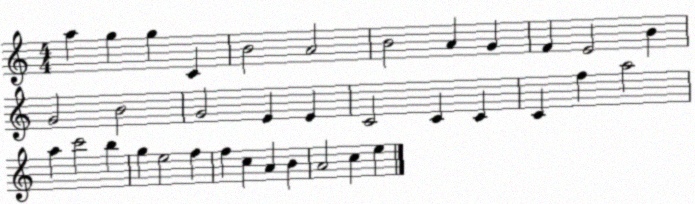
X:1
T:
M:4/4
L:1/8
K:C
a2 g2 g2 C2 | B4 A4 | B4 A2 G2 | F2 E4 B2 |
G4 B4 | G4 E2 E2 | C4 C2 C2 | C2 f2 a4 |
a2 c'4 b2 | g2 e4 f2 | f2 c2 A2 B2 | A4 c2 e2 |]